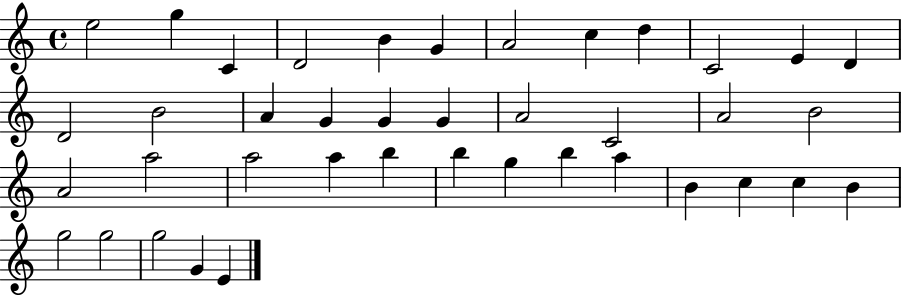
X:1
T:
M:C
L:1/8
K:C
e4 g2 C2 | D4 B2 G2 | A4 c2 d2 | C4 E2 D2 |
D4 B4 | A2 G2 G2 G2 | A4 C4 | A4 B4 |
A4 a4 | a4 a2 b2 | b2 g2 b2 a2 | B2 c2 c2 B2 |
g4 g4 | g4 G2 E2 |]